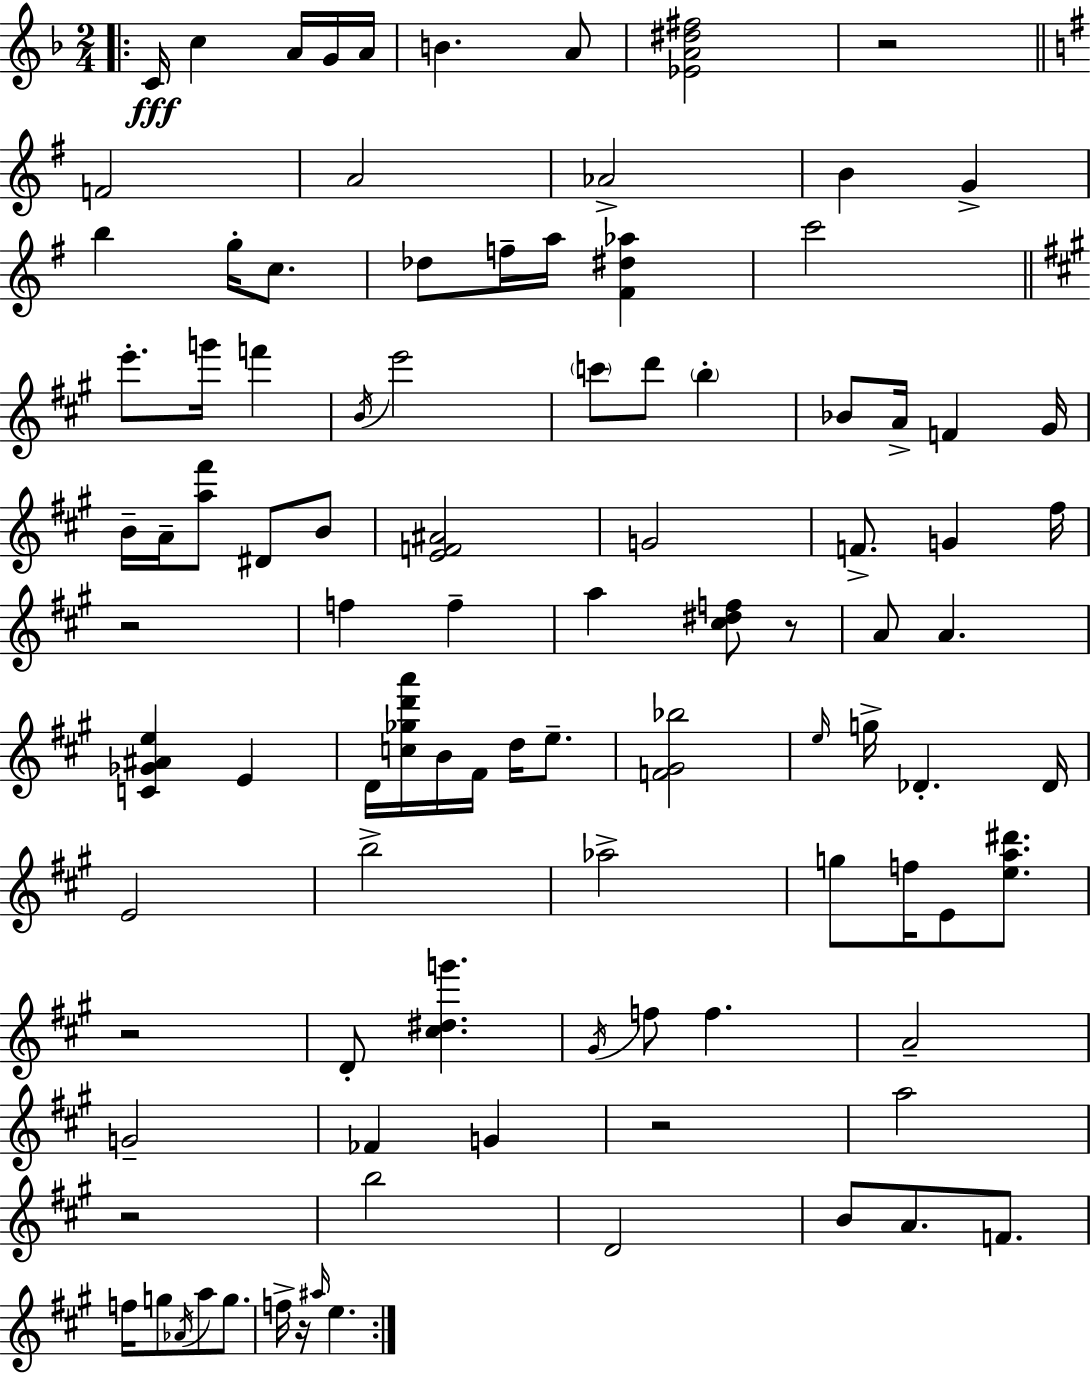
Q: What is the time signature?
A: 2/4